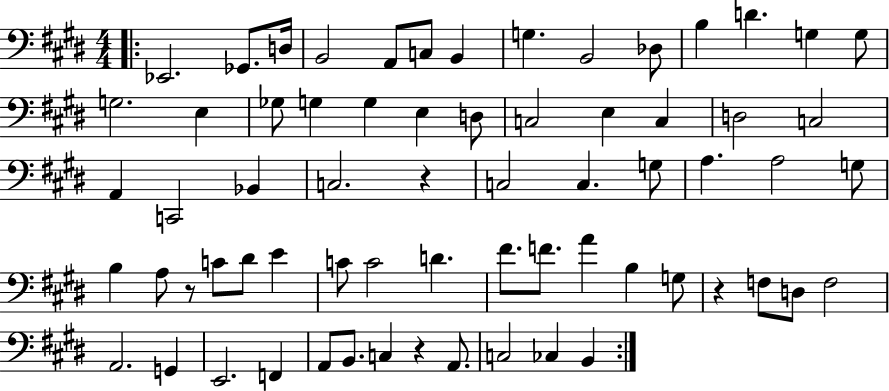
X:1
T:
M:4/4
L:1/8
K:E clef=bass
|: _E,,6 _G,,3/2 =D,/2 | B,,4 A,, =C, B,,2 | =G,3 B,,4 _D, | B,2 =D3 =G,2 =G, |
=G,6 E,2 | _G, =G,2 =G,2 E,2 =D, | =C,4 E,2 =C,2 | =D,4 =C,4 |
A,,2 =C,,4 _B,,2 | =C,6 z2 | =C,4 =C,3 =G, | A,3 A,4 =G, |
B,2 A, z =C D E2 | =C =C4 =D3 | F3/2 =F3/2 A2 B,2 =G, | z2 =F, =D, =F,4 |
A,,6 =G,,2 | E,,6 =F,,2 | A,, B,,3/2 =C,2 z2 A,,3/2 | =C,4 _C,2 B,,2 :|